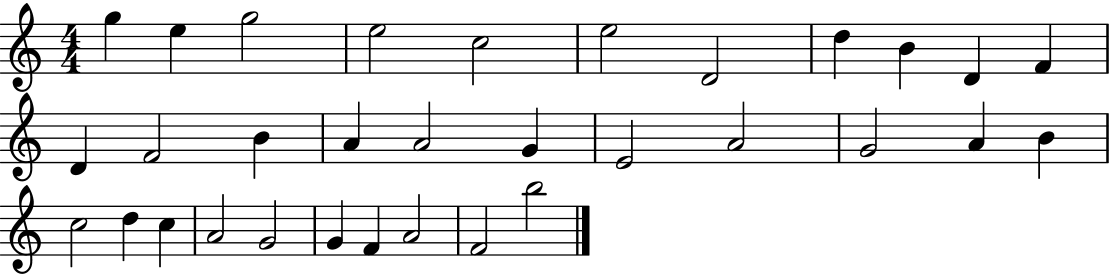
{
  \clef treble
  \numericTimeSignature
  \time 4/4
  \key c \major
  g''4 e''4 g''2 | e''2 c''2 | e''2 d'2 | d''4 b'4 d'4 f'4 | \break d'4 f'2 b'4 | a'4 a'2 g'4 | e'2 a'2 | g'2 a'4 b'4 | \break c''2 d''4 c''4 | a'2 g'2 | g'4 f'4 a'2 | f'2 b''2 | \break \bar "|."
}